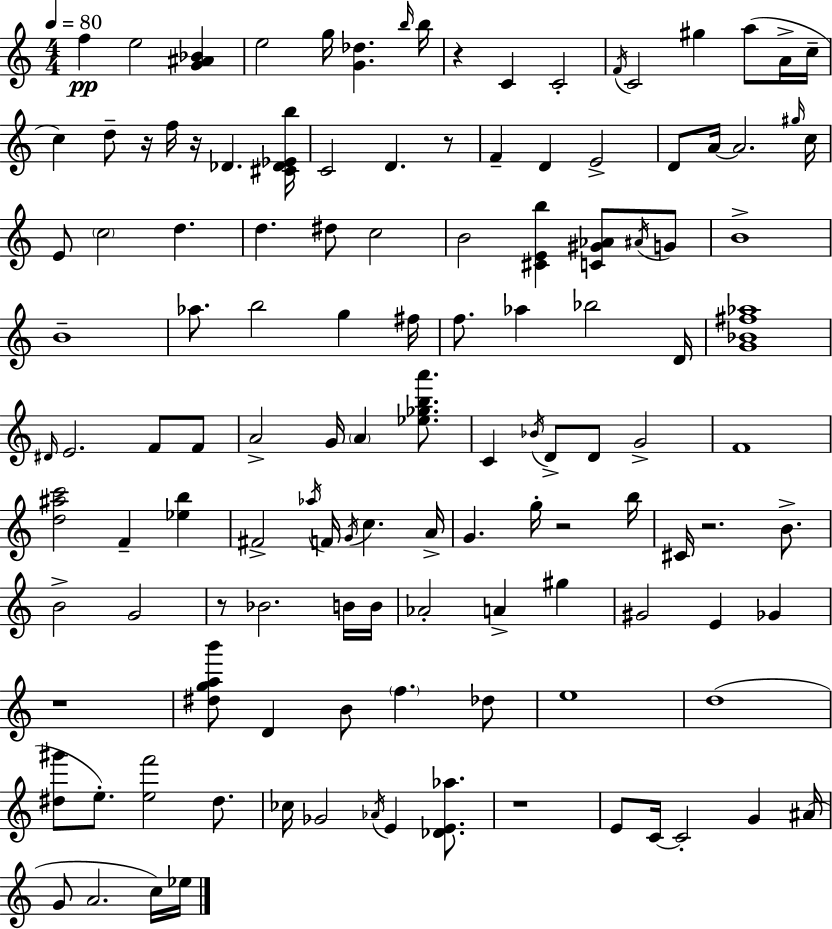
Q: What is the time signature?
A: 4/4